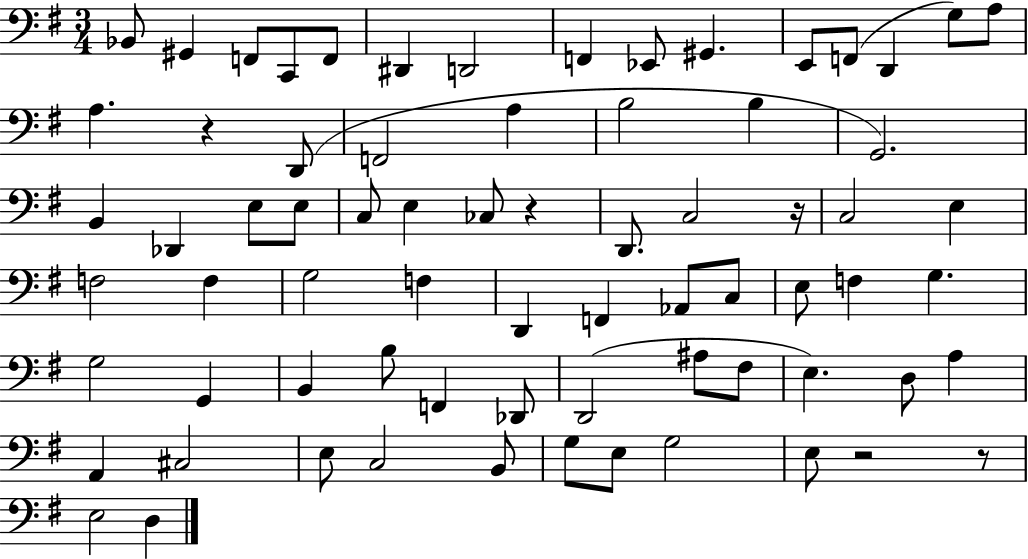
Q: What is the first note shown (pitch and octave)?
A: Bb2